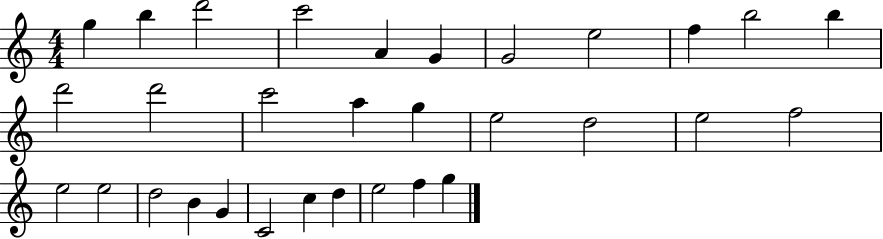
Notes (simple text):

G5/q B5/q D6/h C6/h A4/q G4/q G4/h E5/h F5/q B5/h B5/q D6/h D6/h C6/h A5/q G5/q E5/h D5/h E5/h F5/h E5/h E5/h D5/h B4/q G4/q C4/h C5/q D5/q E5/h F5/q G5/q